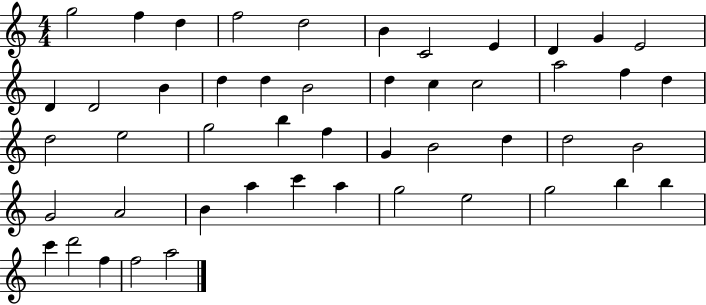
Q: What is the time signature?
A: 4/4